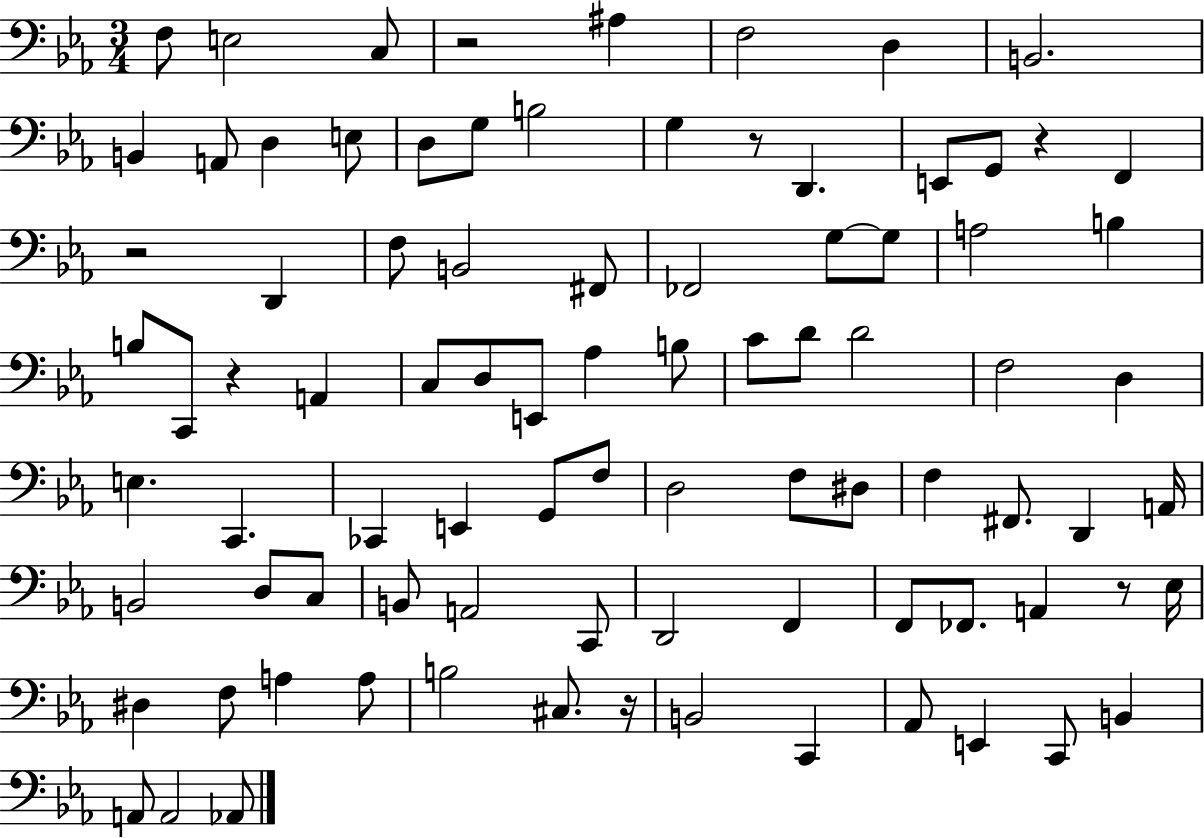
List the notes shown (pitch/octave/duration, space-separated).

F3/e E3/h C3/e R/h A#3/q F3/h D3/q B2/h. B2/q A2/e D3/q E3/e D3/e G3/e B3/h G3/q R/e D2/q. E2/e G2/e R/q F2/q R/h D2/q F3/e B2/h F#2/e Fb2/h G3/e G3/e A3/h B3/q B3/e C2/e R/q A2/q C3/e D3/e E2/e Ab3/q B3/e C4/e D4/e D4/h F3/h D3/q E3/q. C2/q. Cb2/q E2/q G2/e F3/e D3/h F3/e D#3/e F3/q F#2/e. D2/q A2/s B2/h D3/e C3/e B2/e A2/h C2/e D2/h F2/q F2/e Fb2/e. A2/q R/e Eb3/s D#3/q F3/e A3/q A3/e B3/h C#3/e. R/s B2/h C2/q Ab2/e E2/q C2/e B2/q A2/e A2/h Ab2/e